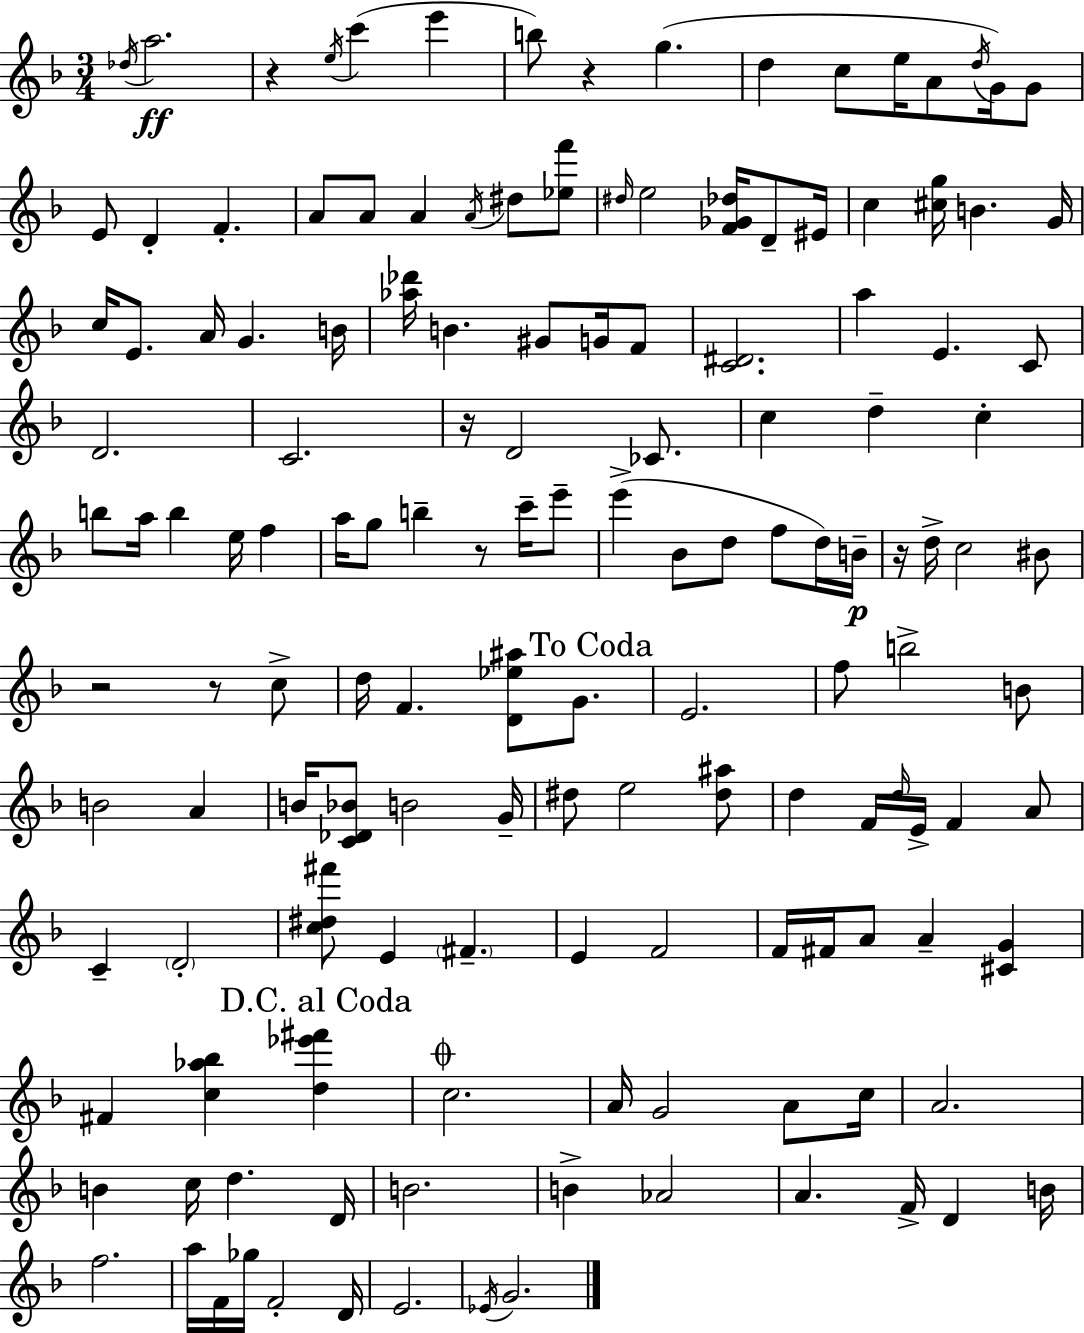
{
  \clef treble
  \numericTimeSignature
  \time 3/4
  \key d \minor
  \acciaccatura { des''16 }\ff a''2. | r4 \acciaccatura { e''16 }( c'''4 e'''4 | b''8) r4 g''4.( | d''4 c''8 e''16 a'8 \acciaccatura { d''16 }) g'16 g'8 | \break e'8 d'4-. f'4.-. | a'8 a'8 a'4 \acciaccatura { a'16 } dis''8 <ees'' f'''>8 | \grace { dis''16 } e''2 <f' ges' des''>16 d'8-- eis'16 | c''4 <cis'' g''>16 b'4. g'16 | \break c''16 e'8. a'16 g'4. b'16 | <aes'' des'''>16 b'4. gis'8 g'16 f'8 | <c' dis'>2. | a''4 e'4. c'8 | \break d'2. | c'2. | r16 d'2 ces'8. | c''4 d''4-- c''4-. | \break b''8 a''16 b''4 e''16 f''4 | a''16 g''8 b''4-- r8 c'''16-- e'''8-- | e'''4->( bes'8 d''8 f''8 d''16) b'16--\p | r16 d''16-> c''2 bis'8 | \break r2 r8 c''8-> | d''16 f'4. <d' ees'' ais''>8 g'8. | \once \override Score.RehearsalMark.break-visibility = #begin-of-line-invisible \once \override Score.RehearsalMark.self-alignment-X = #RIGHT \mark "To Coda" e'2. | f''8 b''2-> b'8 | \break b'2 a'4 | b'16 <c' des' bes'>8 b'2 g'16-- | dis''8 e''2 <dis'' ais''>8 | d''4 f'16 \grace { d''16 } e'16-> f'4 a'8 | \break c'4-- \parenthesize d'2-. | <c'' dis'' fis'''>8 e'4 \parenthesize fis'4.-- | e'4 f'2 | f'16 fis'16 a'8 a'4-- <cis' g'>4 | \break fis'4 <c'' aes'' bes''>4 <d'' ees''' fis'''>4 | \once \override Score.RehearsalMark.break-visibility = #begin-of-line-invisible \once \override Score.RehearsalMark.self-alignment-X = #RIGHT \mark "D.C. al Coda" <>^\markup { \musicglyph "scripts.coda" } c''2. | a'16 g'2 a'8 c''16 | a'2. | \break b'4 c''16 d''4. d'16 | b'2. | b'4-> aes'2 | a'4. f'16-> d'4 b'16 | \break f''2. | a''16 f'16 ges''16 f'2-. d'16 | e'2. | \acciaccatura { ees'16 } g'2. | \break \bar "|."
}